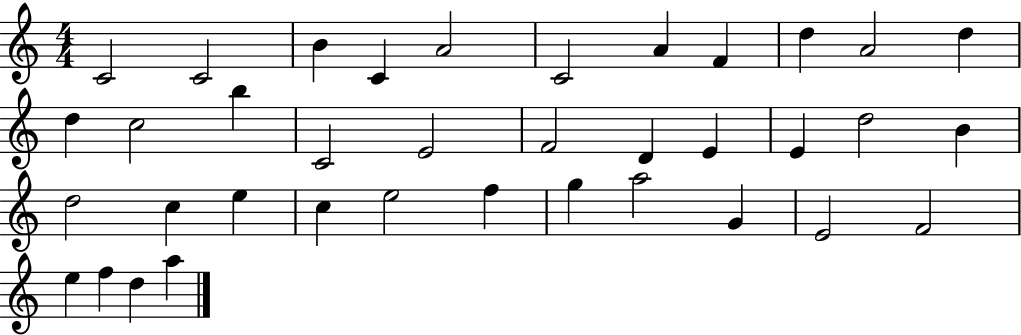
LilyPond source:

{
  \clef treble
  \numericTimeSignature
  \time 4/4
  \key c \major
  c'2 c'2 | b'4 c'4 a'2 | c'2 a'4 f'4 | d''4 a'2 d''4 | \break d''4 c''2 b''4 | c'2 e'2 | f'2 d'4 e'4 | e'4 d''2 b'4 | \break d''2 c''4 e''4 | c''4 e''2 f''4 | g''4 a''2 g'4 | e'2 f'2 | \break e''4 f''4 d''4 a''4 | \bar "|."
}